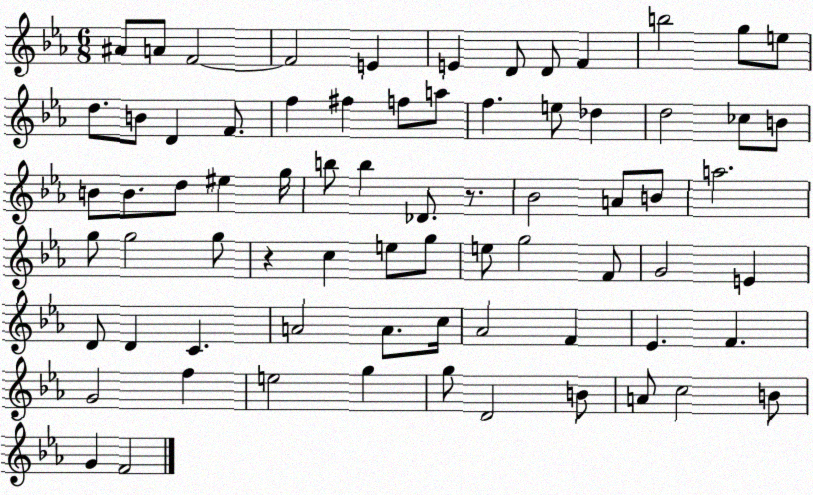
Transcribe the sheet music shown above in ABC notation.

X:1
T:
M:6/8
L:1/8
K:Eb
^A =A F4- | F4 =E2 | =E2 D D F2 | =b4 g =e |
d3/2 =B D2 F3/2 | f2 ^f2 =f =a | f3 =e _d2 | d4 _c =B |
=B =B3/2 d ^e2 g/2 | =b =b2 _D3/2 z3/2 | B4 =A =B | =a6 |
g g4 g | z2 c2 =e g | =e g4 F | G4 =E2 |
D D2 C3 | =A4 =A3/2 c/2 | A4 F2 | E3 F3 |
G4 f2 | =e4 g2 | g D4 =B | =A c4 =B |
G2 F4 |]